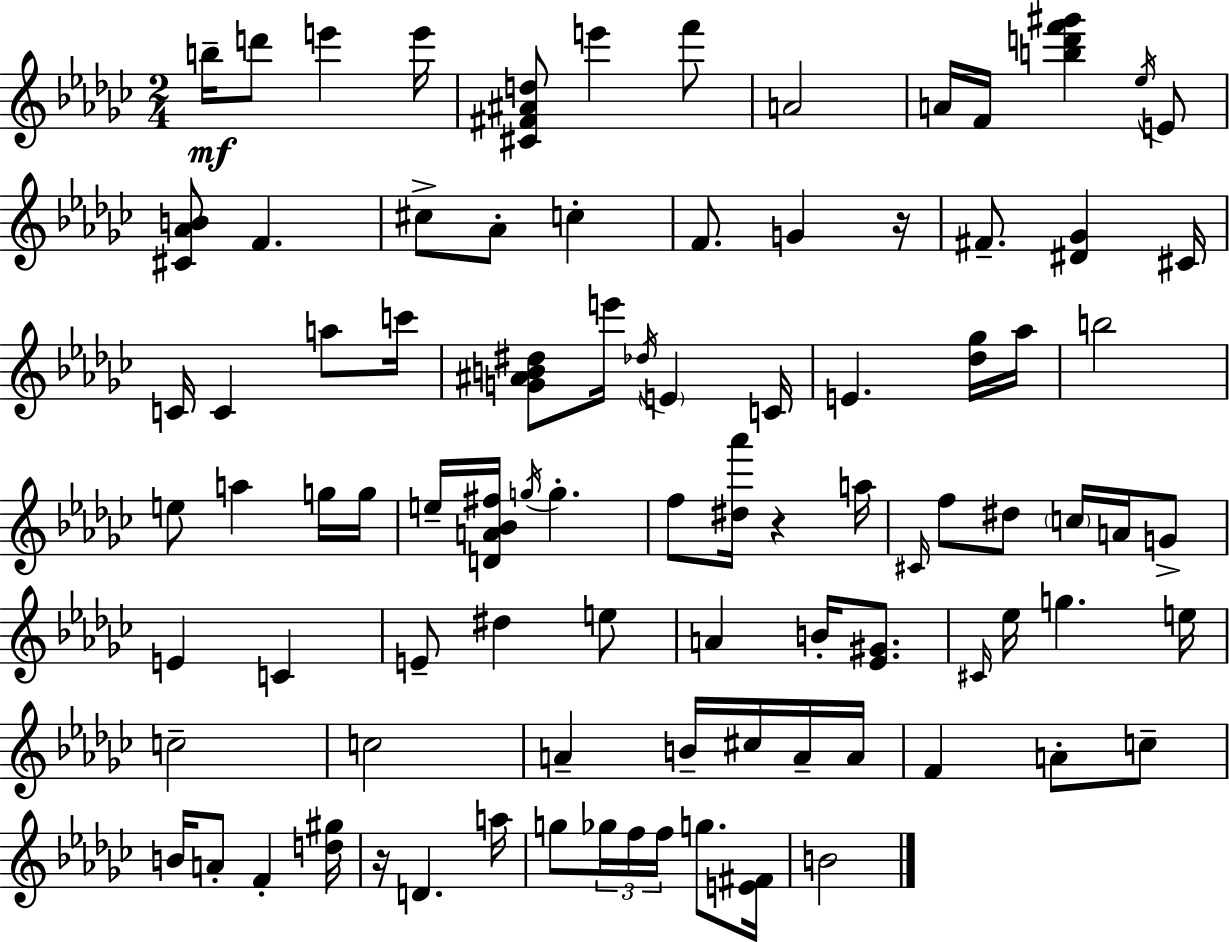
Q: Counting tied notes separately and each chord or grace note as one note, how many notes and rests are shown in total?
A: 91